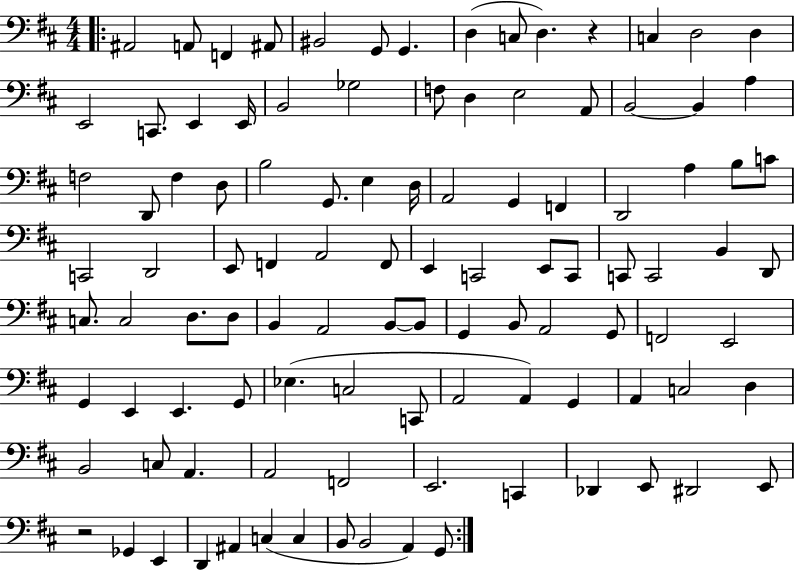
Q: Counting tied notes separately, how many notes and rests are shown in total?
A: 105